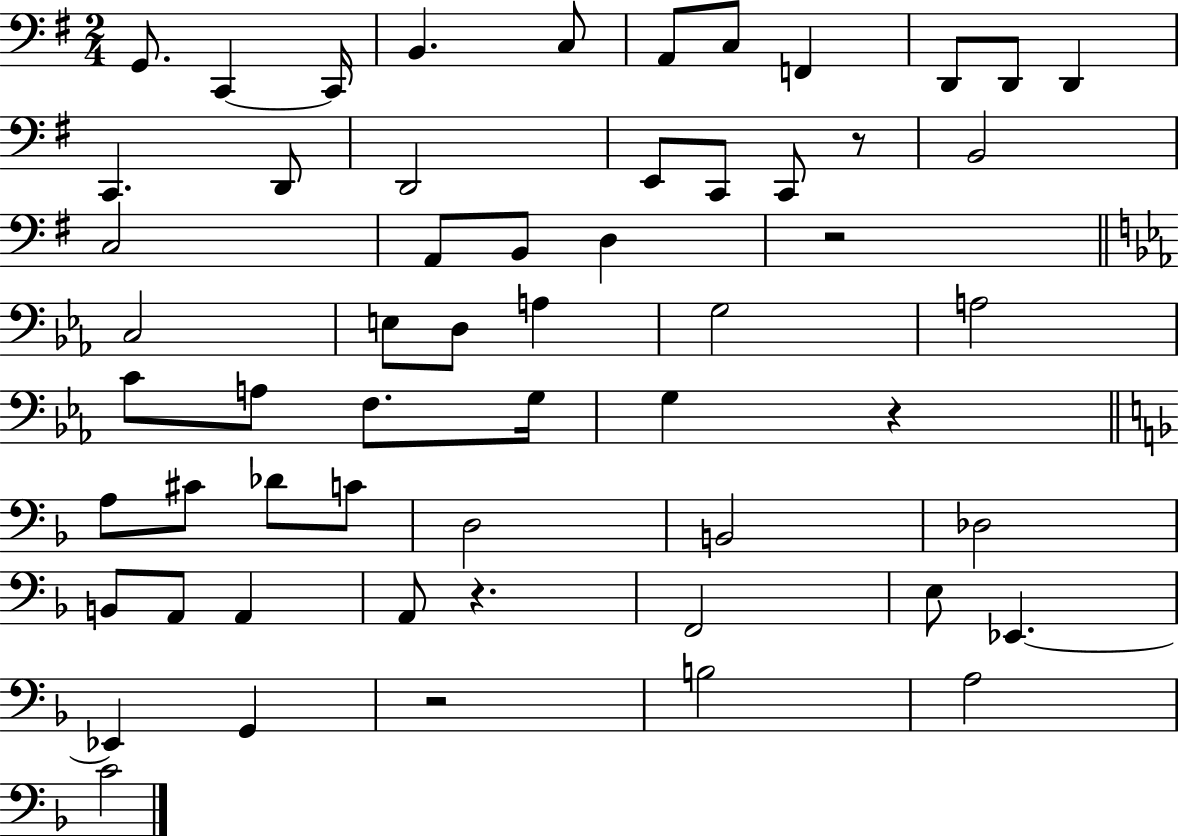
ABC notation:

X:1
T:
M:2/4
L:1/8
K:G clef=bass
G,,3/2 C,,2- C,,/2 | B,,3 C, | A,, C, =F,,2 | D,, D,, D,,2 |
C,,3 D,, | D,,4 | E,, C,, C,, z | B,,4 |
C,4 | A,, B,, D,2 | z4 ||
K:Eb clef=bass
C,4 | =E, D, =A,2 | G,4 | =A,4 |
C =A, F,3/2 G,/2 | G,2 z2 ||
K:F clef=bass
A, ^C _D =C | D,4 | =B,,4 | _D,4 |
=B,, A,, A,,2 | A,, z3 | F,,4 | E, _E,,3- |
_E,,2 G,,2 | z4 | =B,4 | A,4 |
C4 |]